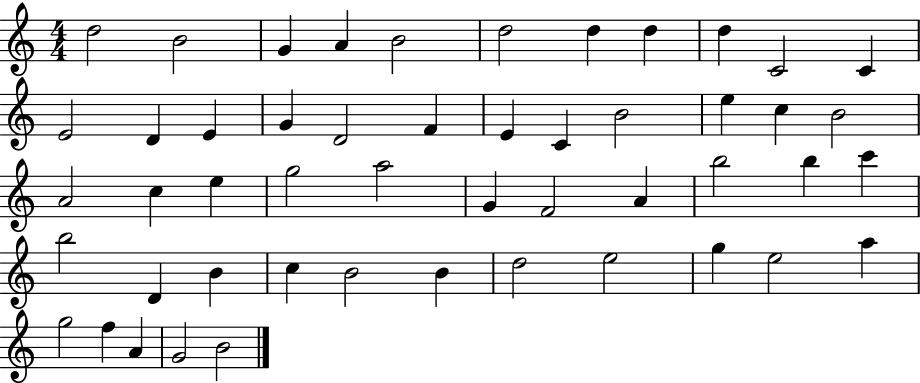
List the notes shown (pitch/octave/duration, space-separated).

D5/h B4/h G4/q A4/q B4/h D5/h D5/q D5/q D5/q C4/h C4/q E4/h D4/q E4/q G4/q D4/h F4/q E4/q C4/q B4/h E5/q C5/q B4/h A4/h C5/q E5/q G5/h A5/h G4/q F4/h A4/q B5/h B5/q C6/q B5/h D4/q B4/q C5/q B4/h B4/q D5/h E5/h G5/q E5/h A5/q G5/h F5/q A4/q G4/h B4/h